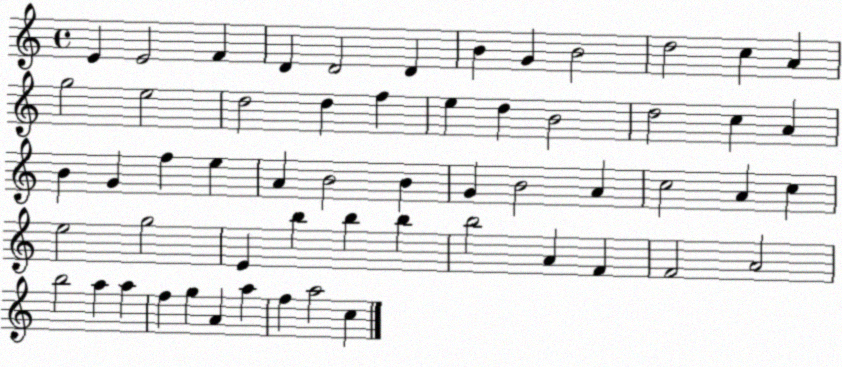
X:1
T:
M:C
L:1/8
K:C
E2 E4 F2 | D2 D4 D2 | B2 G2 B4 | d4 c2 A2 |
g4 e4 | d4 d2 f2 | e2 d2 B4 | d4 c2 A2 |
B2 G2 f2 e2 | A2 B4 B2 | G2 B4 A2 | c4 A2 c2 |
e4 g4 | E2 b2 b2 b2 | b4 A2 F2 | F4 A4 |
b4 a2 a2 | f2 g2 A2 a2 | f2 a4 c2 |]